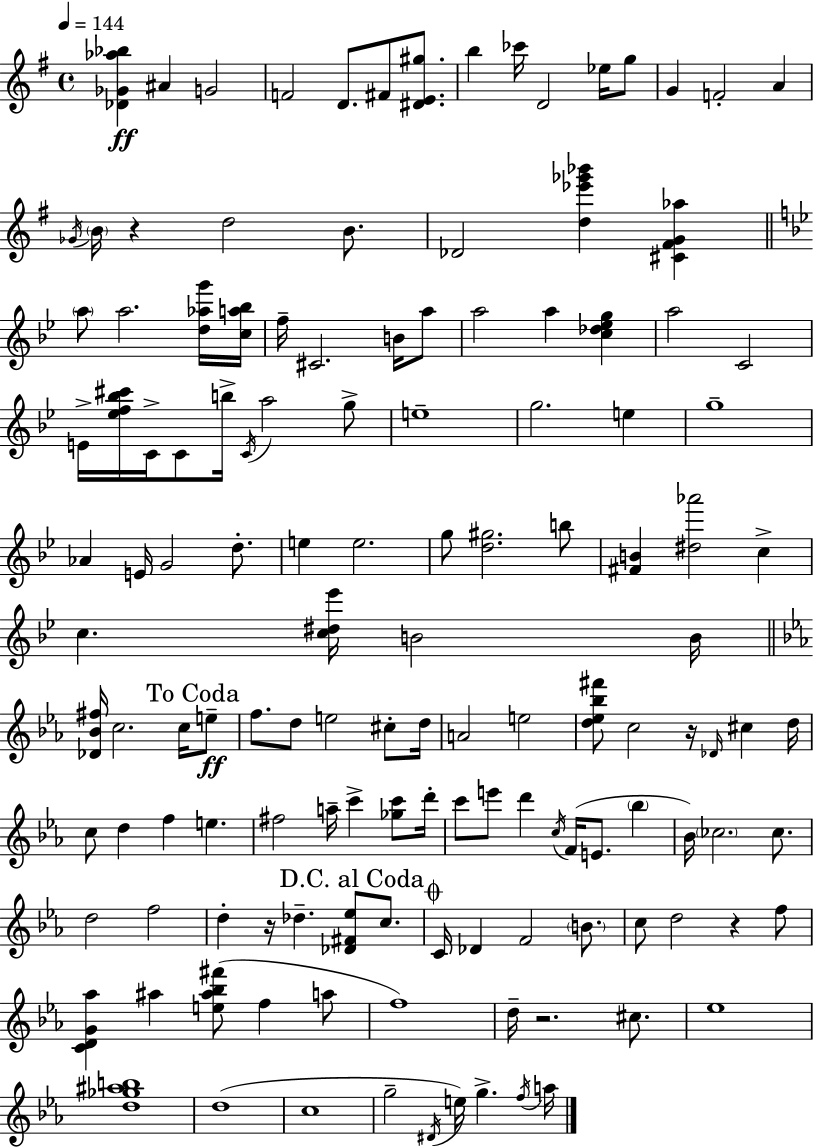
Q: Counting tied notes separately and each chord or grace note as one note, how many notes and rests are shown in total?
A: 134